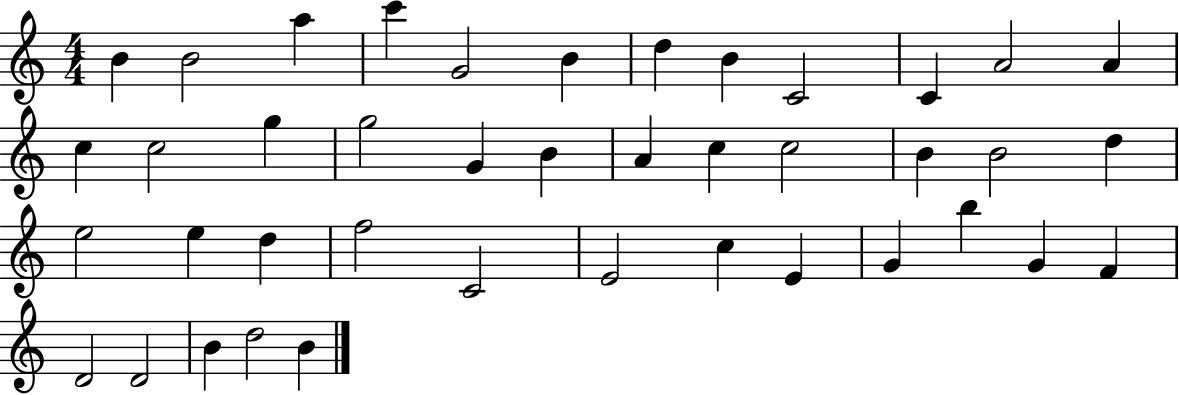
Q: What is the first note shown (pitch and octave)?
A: B4